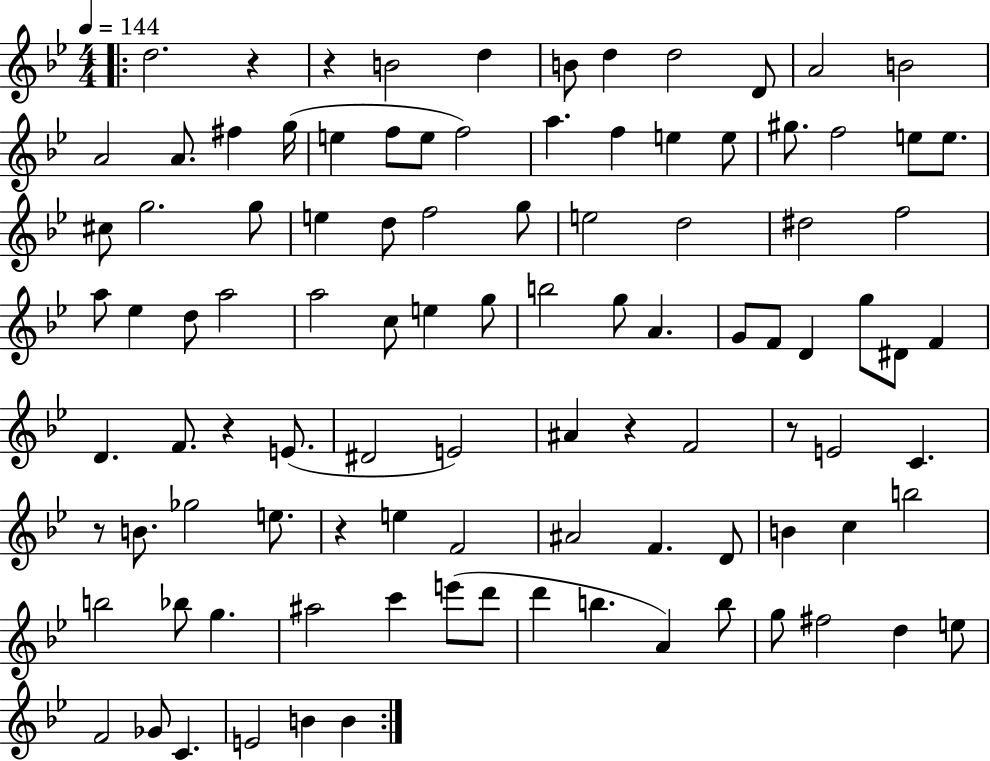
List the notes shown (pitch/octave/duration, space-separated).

D5/h. R/q R/q B4/h D5/q B4/e D5/q D5/h D4/e A4/h B4/h A4/h A4/e. F#5/q G5/s E5/q F5/e E5/e F5/h A5/q. F5/q E5/q E5/e G#5/e. F5/h E5/e E5/e. C#5/e G5/h. G5/e E5/q D5/e F5/h G5/e E5/h D5/h D#5/h F5/h A5/e Eb5/q D5/e A5/h A5/h C5/e E5/q G5/e B5/h G5/e A4/q. G4/e F4/e D4/q G5/e D#4/e F4/q D4/q. F4/e. R/q E4/e. D#4/h E4/h A#4/q R/q F4/h R/e E4/h C4/q. R/e B4/e. Gb5/h E5/e. R/q E5/q F4/h A#4/h F4/q. D4/e B4/q C5/q B5/h B5/h Bb5/e G5/q. A#5/h C6/q E6/e D6/e D6/q B5/q. A4/q B5/e G5/e F#5/h D5/q E5/e F4/h Gb4/e C4/q. E4/h B4/q B4/q